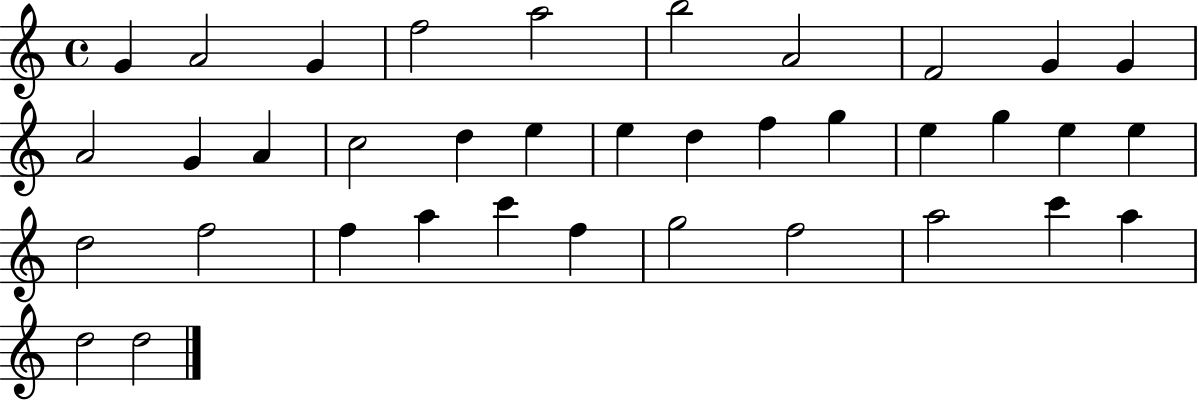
X:1
T:
M:C
L:1/8
K:C
G2 A4 G2 | f4 a4 | b4 A4 | F4 G2 G2 |
A4 G2 A2 | c4 d2 e2 | e2 d2 f2 g2 | e2 g2 e2 e2 |
d4 f4 | f2 a2 c'2 f2 | g4 f4 | a4 c'2 a2 |
d4 d4 |]